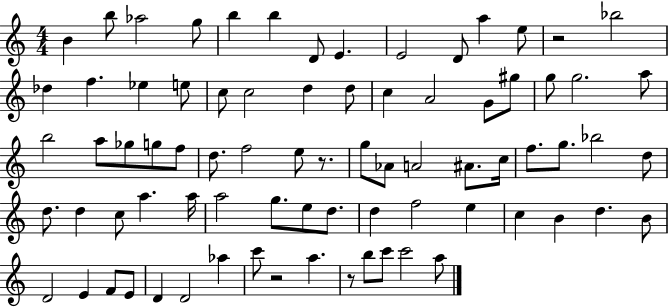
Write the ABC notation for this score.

X:1
T:
M:4/4
L:1/8
K:C
B2 b _a4 g | b2 b2 D E3 | E4 D a2 e | z4 _b4 |
_d2 f3 _e2 =e | c c4 d2 d | c2 A4 G ^g | g g6 a |
b4 a _g =g f | d3/2 f4 e z3/2 | g _A =A4 ^A3/2 c/2 | f3/2 g3/2 _b4 d |
d3/2 d2 c a3 a/2 | a4 g3/2 e d3/2 | d2 f4 e2 | c2 B2 d3 B |
D4 E2 F E | D2 D4 _a2 | c' z4 a3 | z b c' c'4 a |]